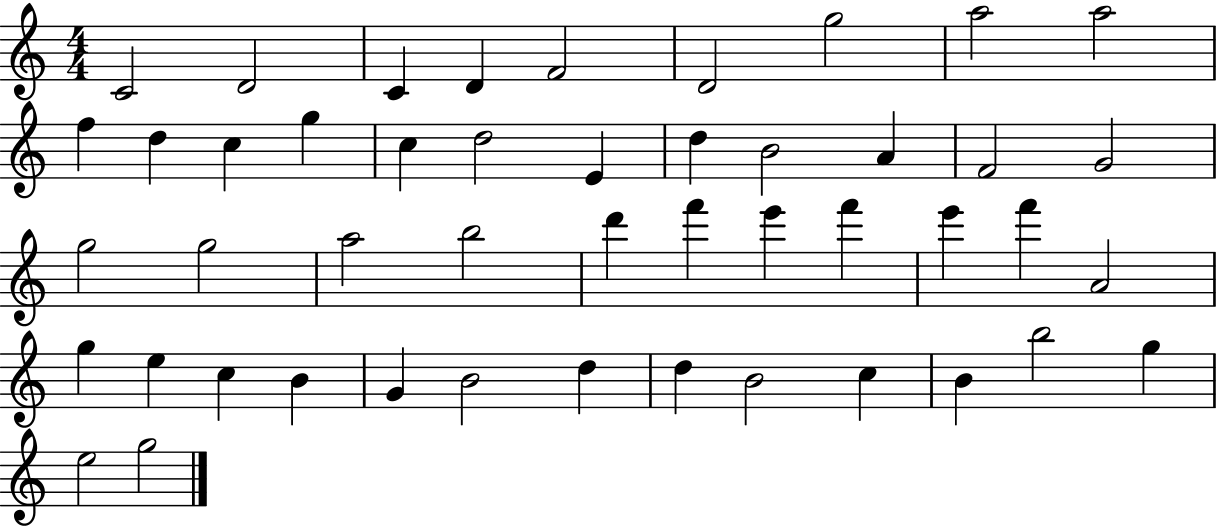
C4/h D4/h C4/q D4/q F4/h D4/h G5/h A5/h A5/h F5/q D5/q C5/q G5/q C5/q D5/h E4/q D5/q B4/h A4/q F4/h G4/h G5/h G5/h A5/h B5/h D6/q F6/q E6/q F6/q E6/q F6/q A4/h G5/q E5/q C5/q B4/q G4/q B4/h D5/q D5/q B4/h C5/q B4/q B5/h G5/q E5/h G5/h